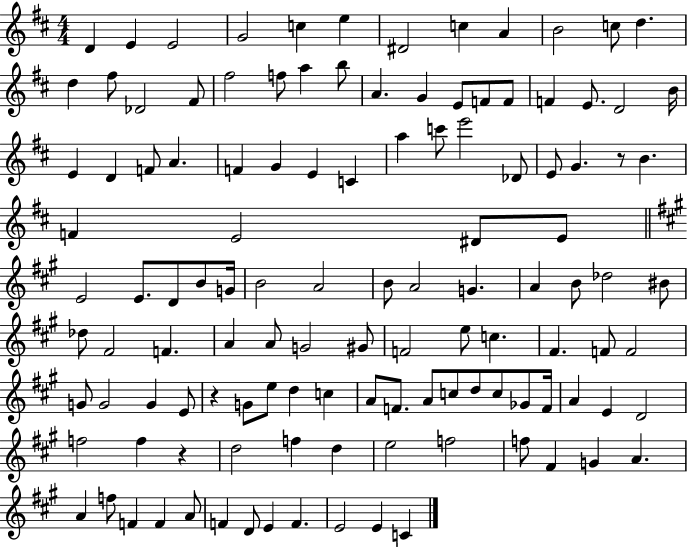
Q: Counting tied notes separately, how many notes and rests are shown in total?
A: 120